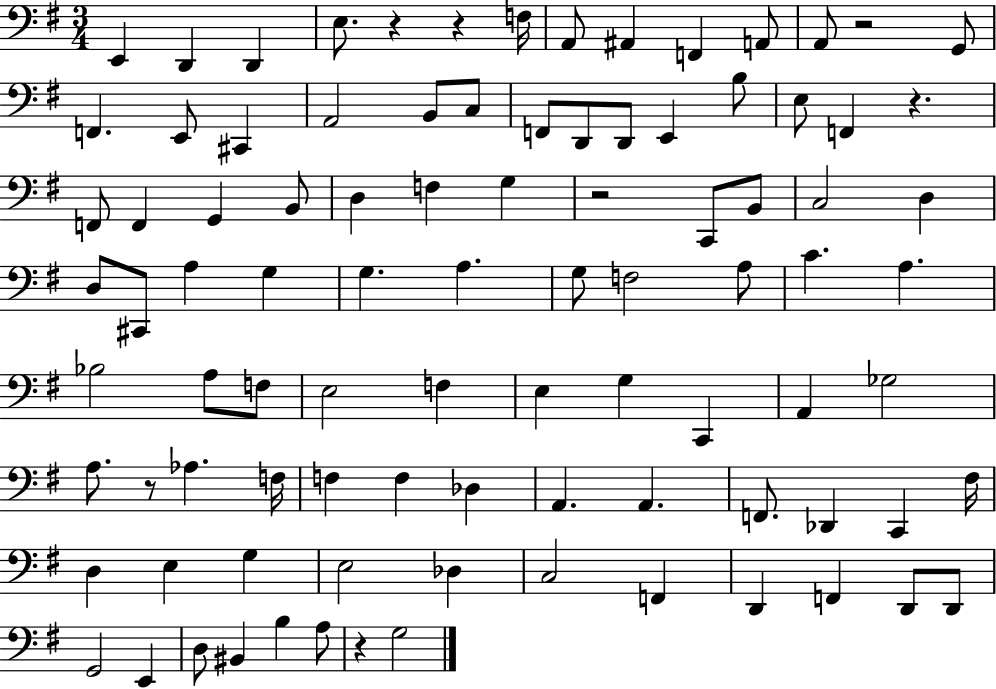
X:1
T:
M:3/4
L:1/8
K:G clef=bass
E,,2 D,,2 D,,2 | E,3/2 z2 z2 =F,/2 | A,, ^A,,2 =F,,2 =A,, | A,, z4 G,, |
=F,,3 E,, ^C,,2 | A,,4 B,, C, | =F,, D,, D,, E,,2 B, | E, =F,,2 z3 |
=F,, =F,,2 G,,2 B,, | D,2 =F,2 G,2 | z4 C,, B,, | C,4 D,2 |
D, ^C,, A,2 G,2 | G,3 A,3 | G, =F,4 A, | C3 A,3 |
_B,4 A, =F, | E,4 =F,2 | E,2 G,2 C,,2 | A,,2 _G,4 |
A,3/2 z _A,3 =F,/2 | =F,2 =F,2 _D,2 | A,,3 A,,3 | =F,,3/2 _D,,2 C,,2 ^F,/2 |
D,2 E,2 G,2 | E,4 _D,2 | C,4 =F,,2 | D,,2 =F,,2 D,, D,, |
G,,4 E,,2 | D, ^B,,2 =B,2 A, | z2 G,4 |]